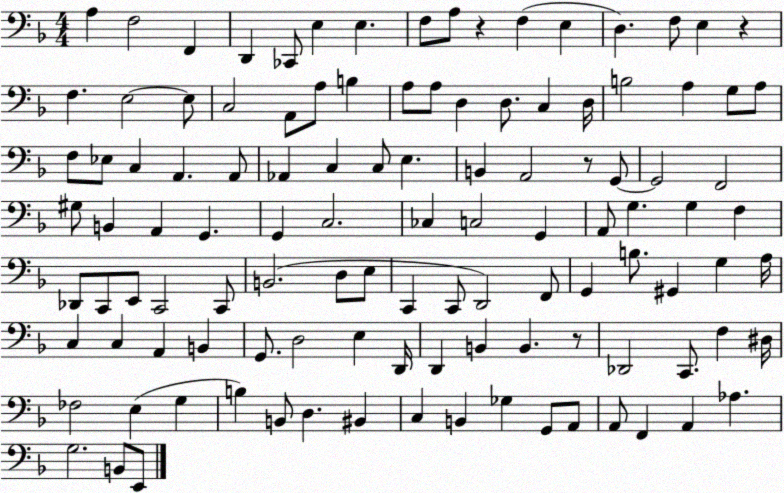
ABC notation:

X:1
T:
M:4/4
L:1/8
K:F clef=bass
A,2 F,4 F,,2 | D,,2 _C,, E,2 E,3 | F, A, z2 (F,2 E,2 | D,3) F, E,2 z2 |
F,3 E,4- E, | C,4 A,, A, =B,2 | A, A, D,2 D,3/2 C,2 D,/2 | =B,4 A,2 G, A, |
F, _E, C,2 A,,3 A,, | _A,,2 C,2 C, E,3 | =B,,2 A,,4 z G,,- | G,,4 F,,4 |
^G, =B,,2 A,,2 =G,,3 | G,,2 C,6 | _C,2 =C,4 G,,2 | A,, G,3 G,2 F,2 |
_D,, C,, E,, C,,4 C,, | (=B,,6 D, E, | C,,2 C,, D,,4) F,, | G,,2 =B,3/2 ^G,,2 =G,2 A,/2 |
C,2 C,2 A,,2 =B,,2 | G,,3/2 D,4 E,2 D,,/2 | D,,2 =B,,2 =B,,3 z | _D,,4 C,,3/2 F,2 ^D,/2 |
_F,4 (E,2 G,2 | =B,2) =B,, D,3 ^B,,2 | C,2 =B,,2 _G,2 =G,, A,, | A,, F,,2 A,,2 _A,3 |
G,6 =B,, E,, |]